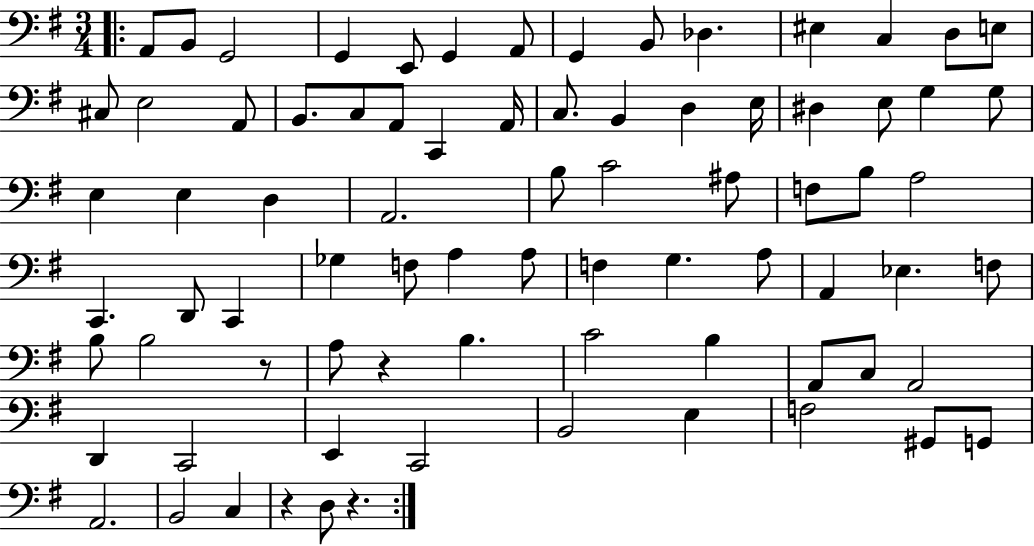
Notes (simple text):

A2/e B2/e G2/h G2/q E2/e G2/q A2/e G2/q B2/e Db3/q. E#3/q C3/q D3/e E3/e C#3/e E3/h A2/e B2/e. C3/e A2/e C2/q A2/s C3/e. B2/q D3/q E3/s D#3/q E3/e G3/q G3/e E3/q E3/q D3/q A2/h. B3/e C4/h A#3/e F3/e B3/e A3/h C2/q. D2/e C2/q Gb3/q F3/e A3/q A3/e F3/q G3/q. A3/e A2/q Eb3/q. F3/e B3/e B3/h R/e A3/e R/q B3/q. C4/h B3/q A2/e C3/e A2/h D2/q C2/h E2/q C2/h B2/h E3/q F3/h G#2/e G2/e A2/h. B2/h C3/q R/q D3/e R/q.